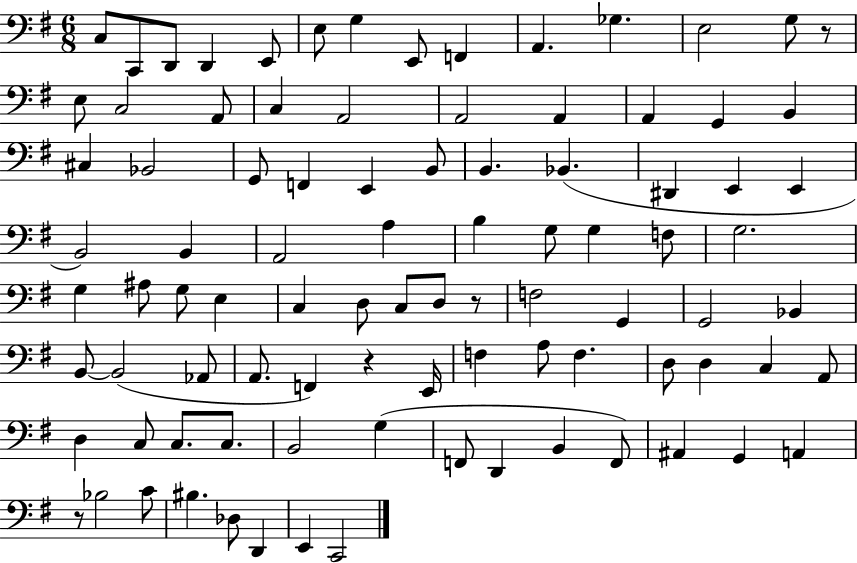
{
  \clef bass
  \numericTimeSignature
  \time 6/8
  \key g \major
  c8 c,8 d,8 d,4 e,8 | e8 g4 e,8 f,4 | a,4. ges4. | e2 g8 r8 | \break e8 c2 a,8 | c4 a,2 | a,2 a,4 | a,4 g,4 b,4 | \break cis4 bes,2 | g,8 f,4 e,4 b,8 | b,4. bes,4.( | dis,4 e,4 e,4 | \break b,2) b,4 | a,2 a4 | b4 g8 g4 f8 | g2. | \break g4 ais8 g8 e4 | c4 d8 c8 d8 r8 | f2 g,4 | g,2 bes,4 | \break b,8~ b,2( aes,8 | a,8. f,4) r4 e,16 | f4 a8 f4. | d8 d4 c4 a,8 | \break d4 c8 c8. c8. | b,2 g4( | f,8 d,4 b,4 f,8) | ais,4 g,4 a,4 | \break r8 bes2 c'8 | bis4. des8 d,4 | e,4 c,2 | \bar "|."
}